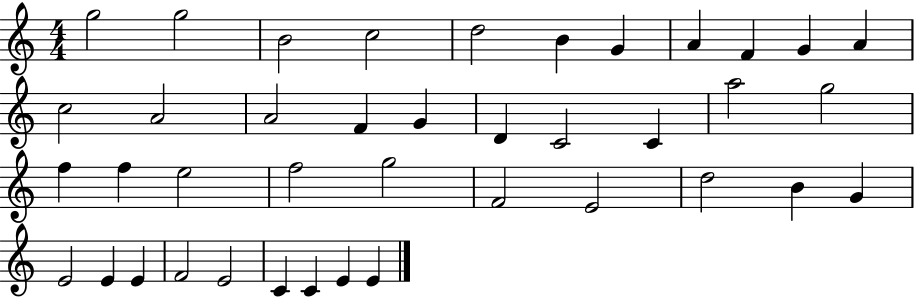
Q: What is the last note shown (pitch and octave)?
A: E4